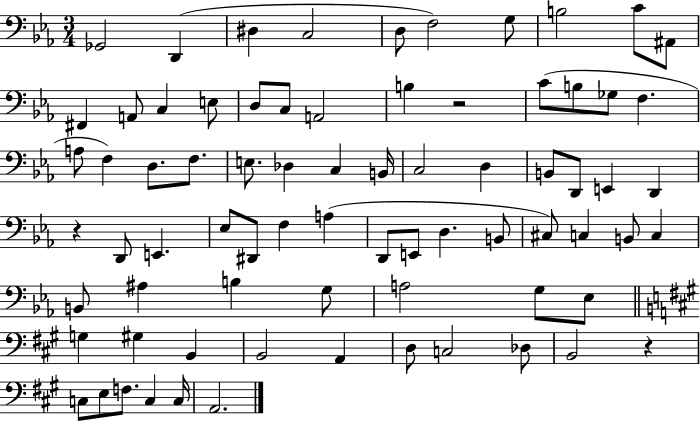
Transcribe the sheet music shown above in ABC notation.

X:1
T:
M:3/4
L:1/8
K:Eb clef=bass
_G,,4 (D,,2 | ^D,2 C,4 | D, F,4) G, | =B,4 C ^A,, |
^F,,2 =A,, C,2 =E, | D, C, =A,,4 | =B,2 z4 | (C =B, _G, F,3 |
=A, F,2) D,3/2 F,3/2 | =E,3/2 _D,2 C,2 =B,,/2 | C,4 D,2 | =B,, D,, =E,,2 D,,2 |
z2 D,, =E,,3 | E, ^D,, F,2 (=A,2 | D,, =E,, D,3 =B,, | ^C,) =C,2 =B,, =C,2 |
=B,, ^A,2 =B,2 G, | =A,4 G, E, ||
K:A clef=bass
=G,2 ^G,2 B,,2 | B,,4 A,,2 | D, =C,4 _D, | B,,4 z2 |
=C, E, =F,3/2 =C,2 =C,/2 | A,,6 |]